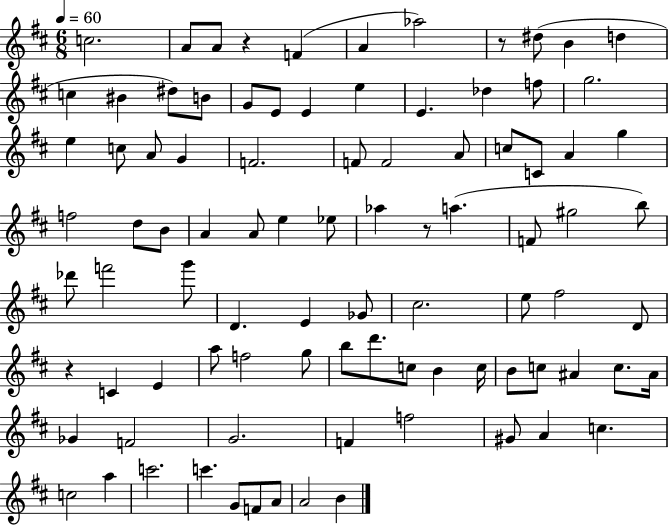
{
  \clef treble
  \numericTimeSignature
  \time 6/8
  \key d \major
  \tempo 4 = 60
  c''2. | a'8 a'8 r4 f'4( | a'4 aes''2) | r8 dis''8( b'4 d''4 | \break c''4 bis'4 dis''8) b'8 | g'8 e'8 e'4 e''4 | e'4. des''4 f''8 | g''2. | \break e''4 c''8 a'8 g'4 | f'2. | f'8 f'2 a'8 | c''8 c'8 a'4 g''4 | \break f''2 d''8 b'8 | a'4 a'8 e''4 ees''8 | aes''4 r8 a''4.( | f'8 gis''2 b''8) | \break des'''8 f'''2 g'''8 | d'4. e'4 ges'8 | cis''2. | e''8 fis''2 d'8 | \break r4 c'4 e'4 | a''8 f''2 g''8 | b''8 d'''8. c''8 b'4 c''16 | b'8 c''8 ais'4 c''8. ais'16 | \break ges'4 f'2 | g'2. | f'4 f''2 | gis'8 a'4 c''4. | \break c''2 a''4 | c'''2. | c'''4. g'8 f'8 a'8 | a'2 b'4 | \break \bar "|."
}